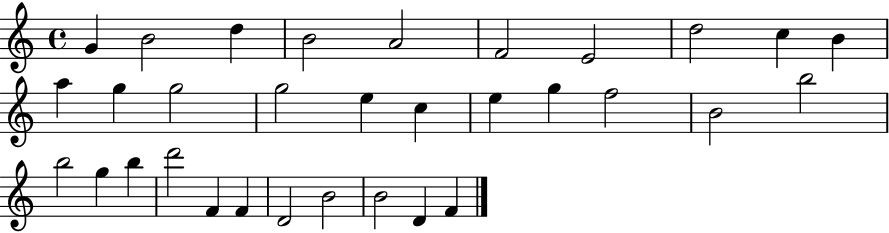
G4/q B4/h D5/q B4/h A4/h F4/h E4/h D5/h C5/q B4/q A5/q G5/q G5/h G5/h E5/q C5/q E5/q G5/q F5/h B4/h B5/h B5/h G5/q B5/q D6/h F4/q F4/q D4/h B4/h B4/h D4/q F4/q